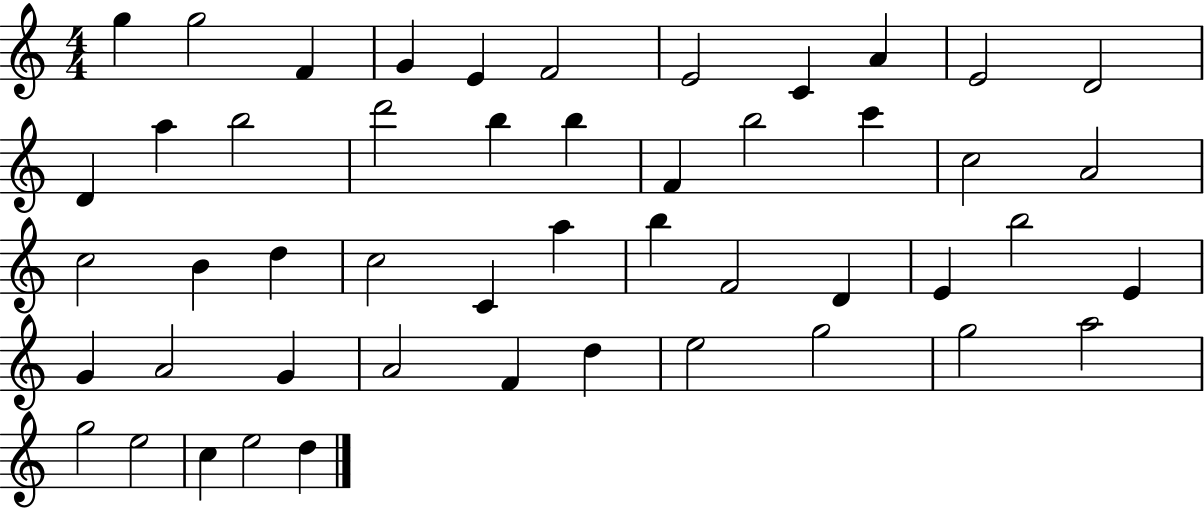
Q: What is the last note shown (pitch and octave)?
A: D5